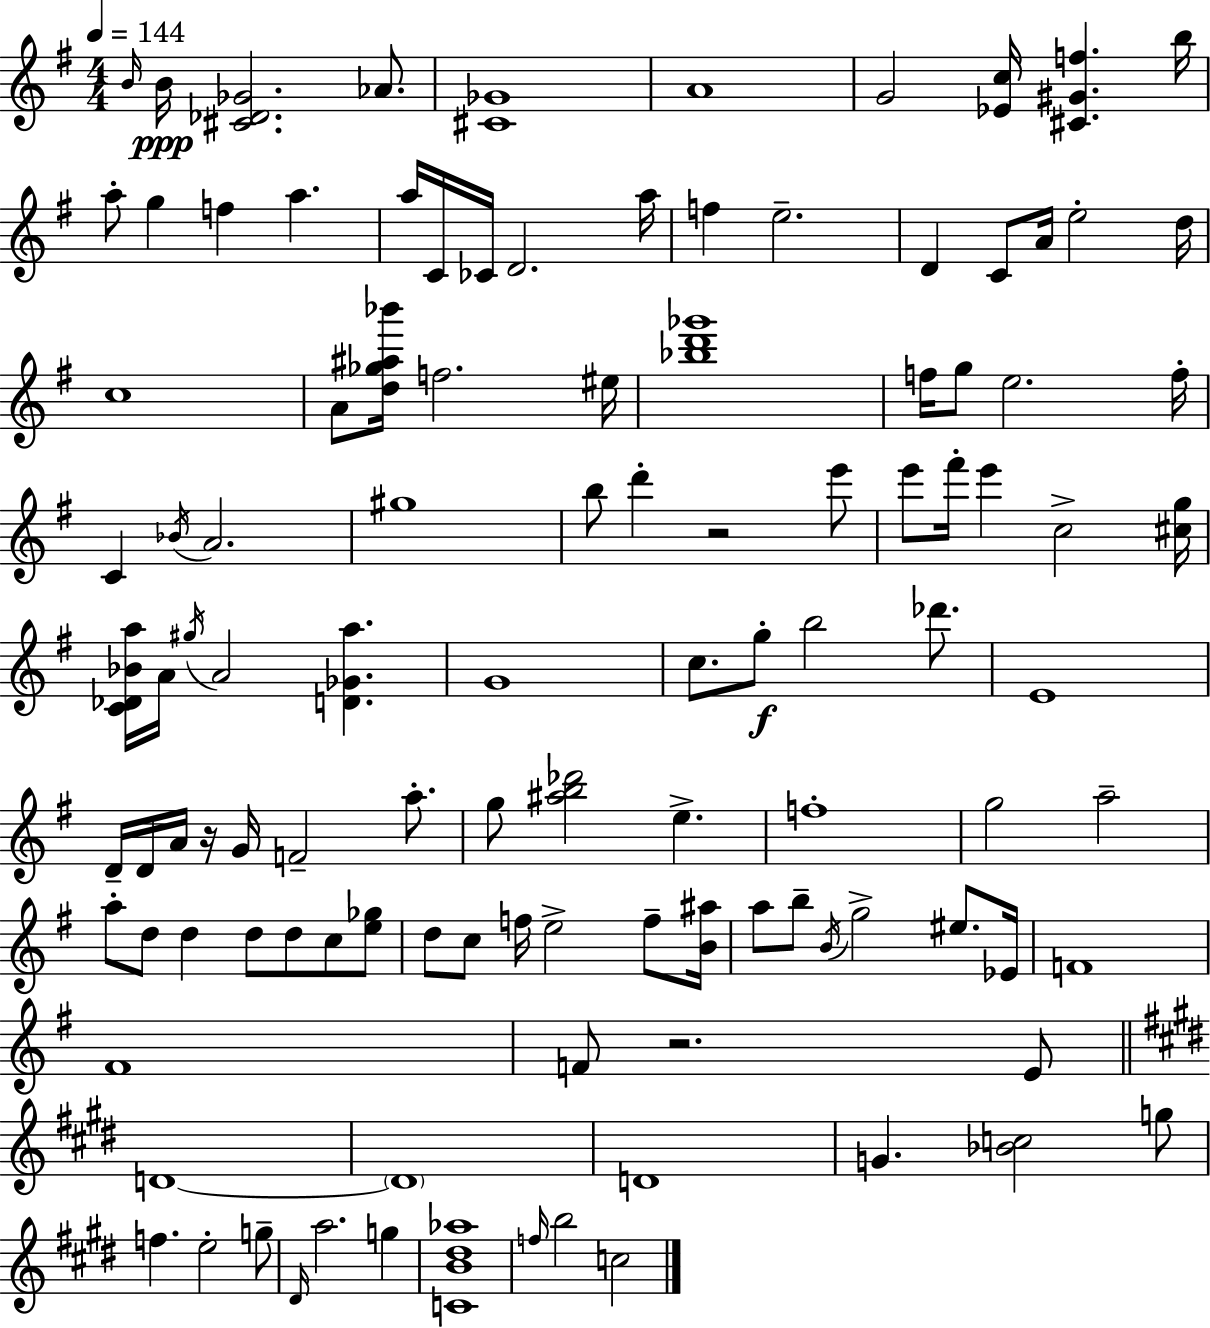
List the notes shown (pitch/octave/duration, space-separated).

{B4/s} B4/s [C#4,Db4,Gb4]/h. Ab4/e. [C#4,Gb4]/w A4/w G4/h [Eb4,C5]/s [C#4,G#4,F5]/q. B5/s A5/e G5/q F5/q A5/q. A5/s C4/s Cb4/s D4/h. A5/s F5/q E5/h. D4/q C4/e A4/s E5/h D5/s C5/w A4/e [D5,Gb5,A#5,Bb6]/s F5/h. E#5/s [Bb5,D6,Gb6]/w F5/s G5/e E5/h. F5/s C4/q {Bb4/s} A4/h. G#5/w B5/e D6/q R/h E6/e E6/e F#6/s E6/q C5/h [C#5,G5]/s [C4,Db4,Bb4,A5]/s A4/s {G#5/s} A4/h [D4,Gb4,A5]/q. G4/w C5/e. G5/e B5/h Db6/e. E4/w D4/s D4/s A4/s R/s G4/s F4/h A5/e. G5/e [A#5,B5,Db6]/h E5/q. F5/w G5/h A5/h A5/e D5/e D5/q D5/e D5/e C5/e [E5,Gb5]/e D5/e C5/e F5/s E5/h F5/e [B4,A#5]/s A5/e B5/e {B4/s} G5/h E#5/e. Eb4/s F4/w F#4/w F4/e R/h. E4/e D4/w D4/w D4/w G4/q. [Bb4,C5]/h G5/e F5/q. E5/h G5/e {D#4/s} A5/h. G5/q [C4,B4,D#5,Ab5]/w {F5/s} B5/h C5/h